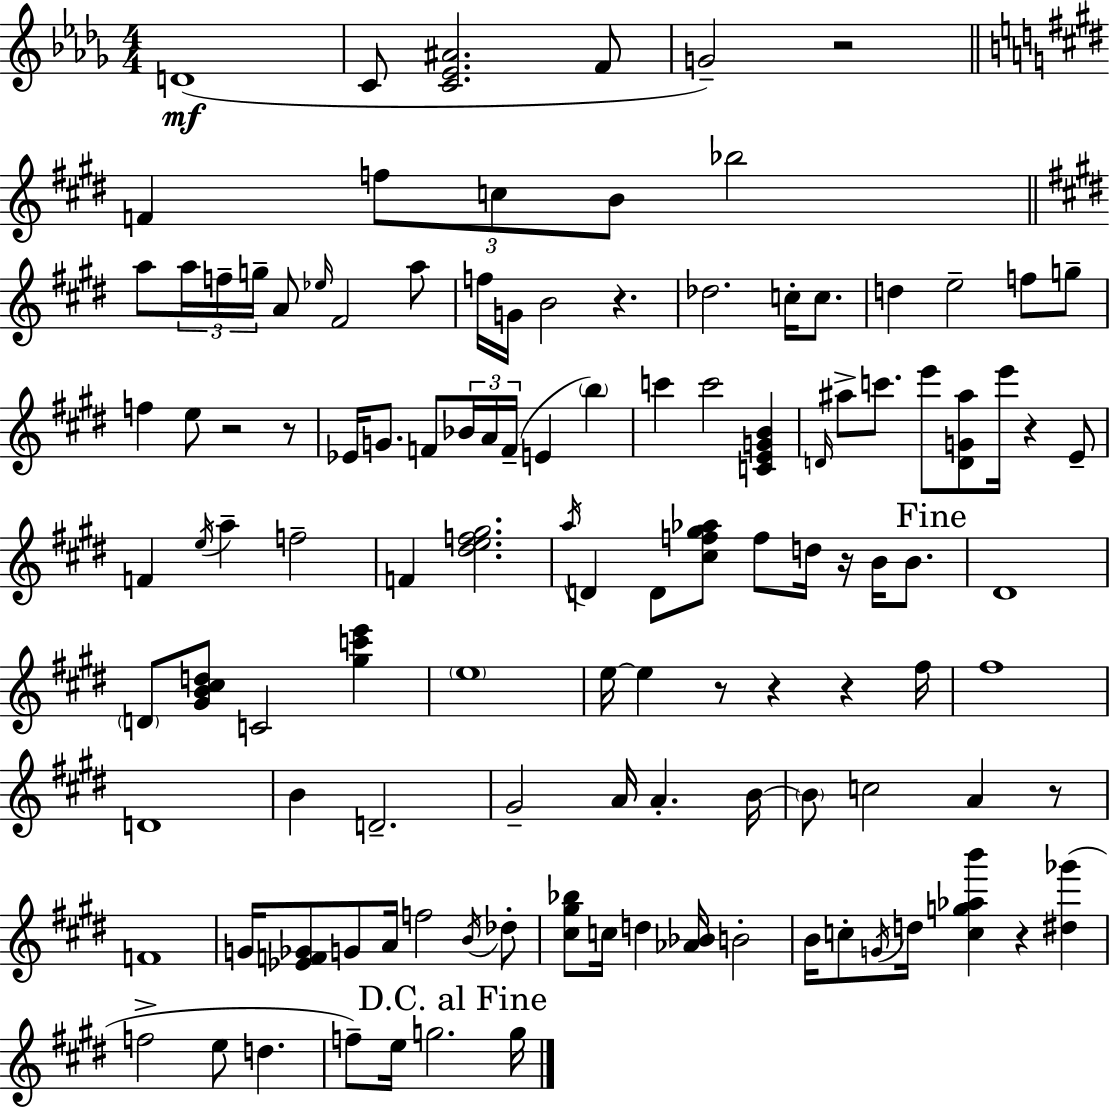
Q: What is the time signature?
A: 4/4